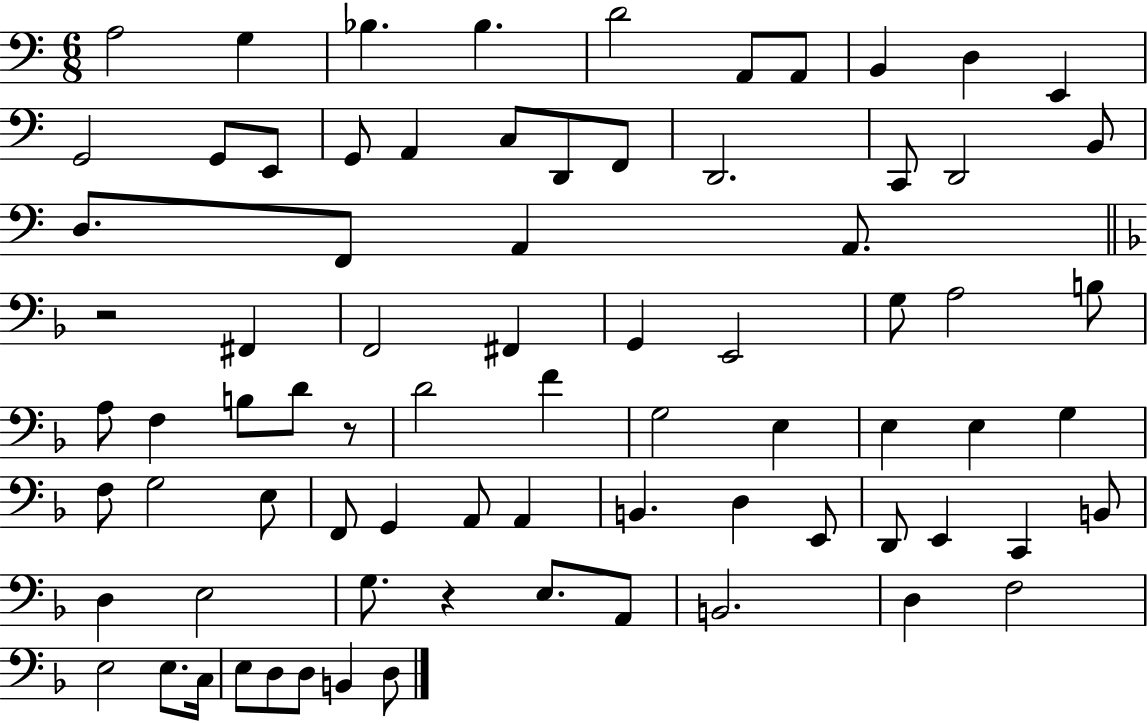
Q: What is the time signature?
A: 6/8